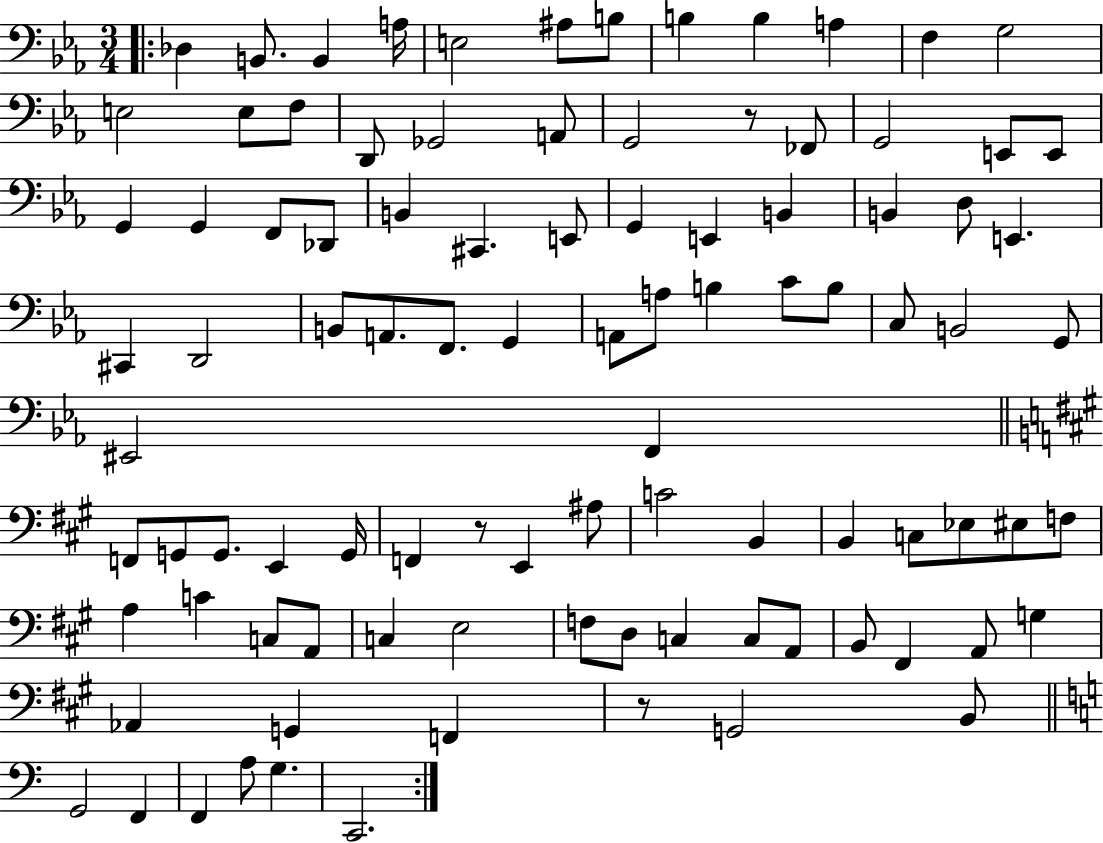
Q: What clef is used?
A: bass